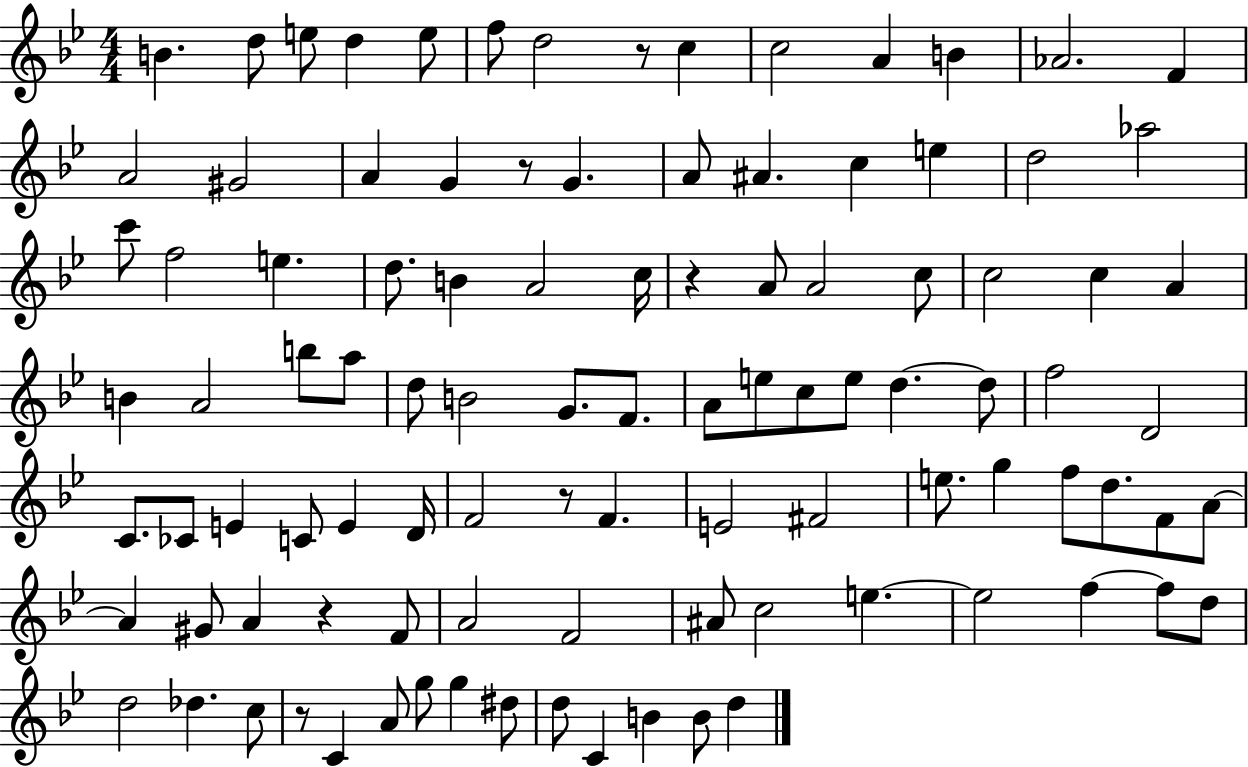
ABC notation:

X:1
T:
M:4/4
L:1/8
K:Bb
=B3 d =e d2 =e | f d4 z c2 | c4 A2 =B2 | _A6 F2 |
A4 ^G4 | A2 G2 z G3 | A ^A3 c2 =e2 | d4 _a4 |
c' f4 =e3 | d3/2 =B2 A4 c/2 | z2 A A4 c | c4 c2 A2 |
=B2 A4 =b a | d =B4 G3/2 F3/2 | A =e c =e d3- d | f4 D4 |
C3/2 _C =E2 =C =E2 D/2 | F4 z F3 | =E4 ^F4 | =e3/2 g2 f d3/2 F A- |
A2 ^G A2 z2 F | A4 F4 | ^A c4 =e3- | =e4 f2- f d |
d4 _d3 c | z C2 A g g2 ^d | d C2 =B2 =B d2 |]